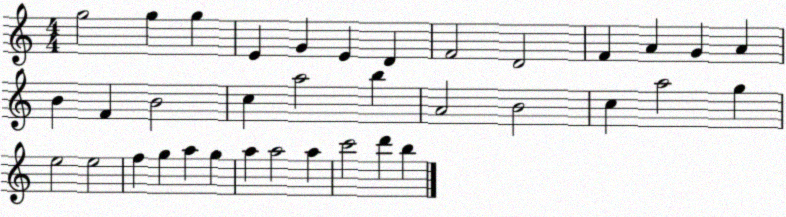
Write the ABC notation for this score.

X:1
T:
M:4/4
L:1/8
K:C
g4 g2 g2 | E2 G2 E2 D2 | F4 D4 | F2 A2 G2 A2 |
B2 F2 B4 | c2 a4 b2 | A4 B4 | c2 a4 g2 |
e4 e4 | f2 g2 a2 g2 | a2 a4 a2 | c'4 d'2 b2 |]